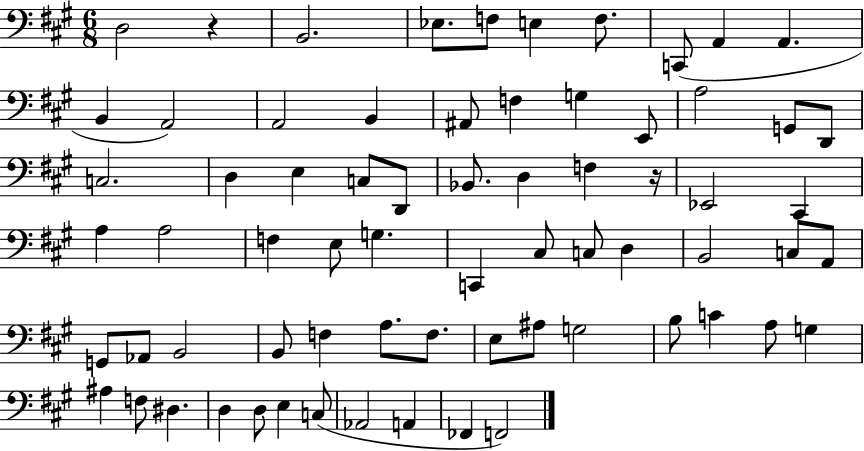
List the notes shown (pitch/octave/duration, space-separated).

D3/h R/q B2/h. Eb3/e. F3/e E3/q F3/e. C2/e A2/q A2/q. B2/q A2/h A2/h B2/q A#2/e F3/q G3/q E2/e A3/h G2/e D2/e C3/h. D3/q E3/q C3/e D2/e Bb2/e. D3/q F3/q R/s Eb2/h C#2/q A3/q A3/h F3/q E3/e G3/q. C2/q C#3/e C3/e D3/q B2/h C3/e A2/e G2/e Ab2/e B2/h B2/e F3/q A3/e. F3/e. E3/e A#3/e G3/h B3/e C4/q A3/e G3/q A#3/q F3/e D#3/q. D3/q D3/e E3/q C3/e Ab2/h A2/q Fb2/q F2/h